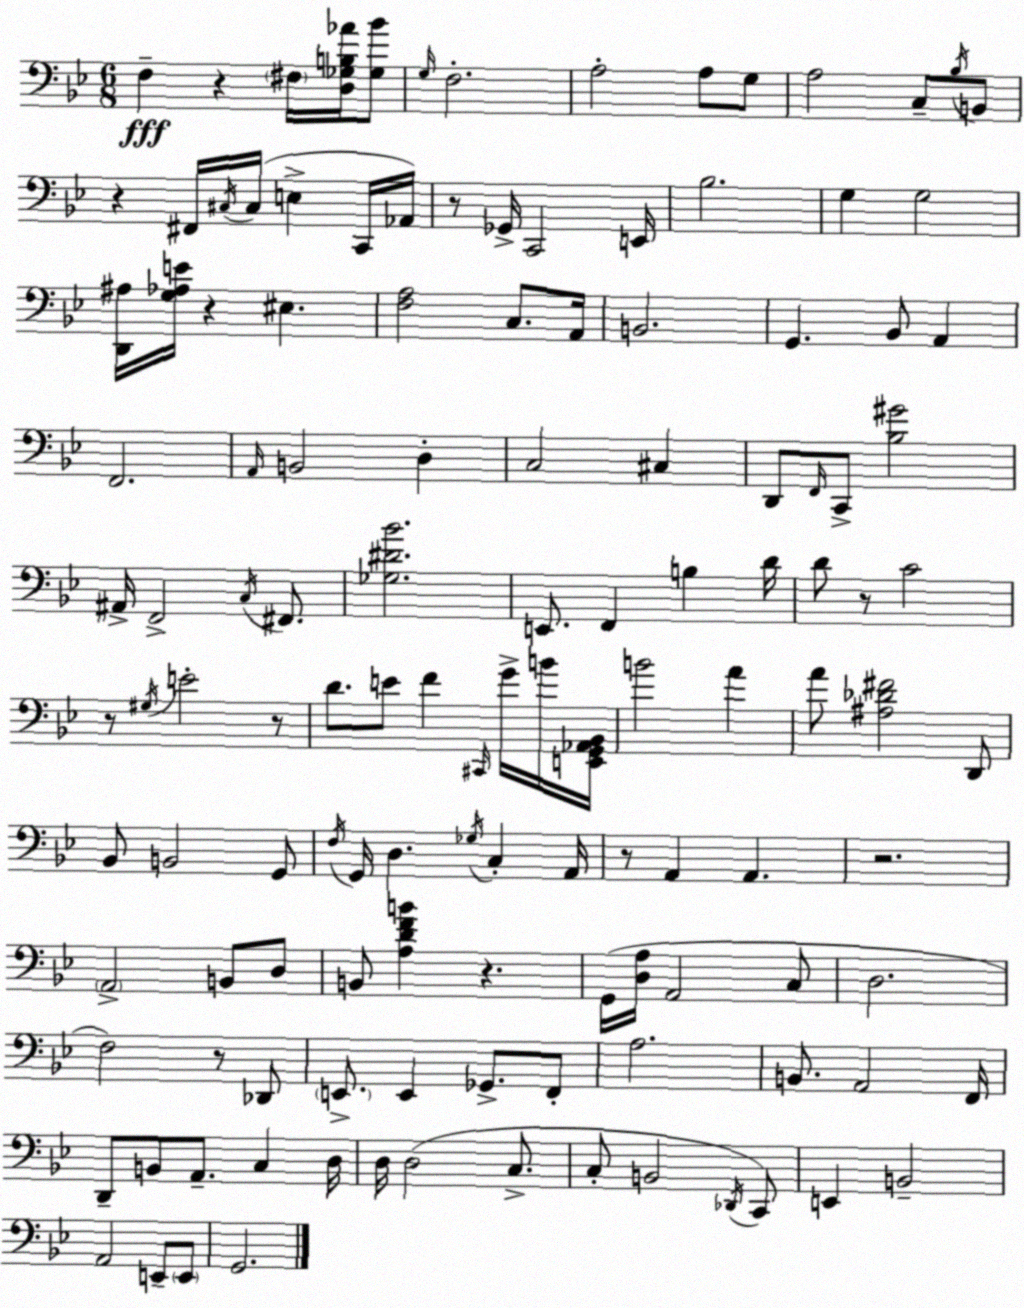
X:1
T:
M:6/8
L:1/8
K:Bb clef=bass
!fff!!tenuto!F,2 z2 ^F,/2 [D,_G,=B,_A]/2 [_G,_B] | {G,/2} .F,6 | .A,4 A, G, | A,4 !tenuto!C, {/B,/2} =B,, |
z2 ^F,,/2 {/^C,/2} (^C,/2 !accent!=E,2 =C,,/2 _A,,/2) | z !accent!_G,,/2 C,,4 =E,,/2 | B,6 | G,2 G,4 |
[D,,^A,]/2 [G,_A,=E]/2 z2 ^E,3 | [F,A,]4 C,3/2 A,,/2 | =B,,6 | G,,3 B,, A,,2 |
F,,6 | {A,,/2} =B,,4 .D,2 | C,4 ^C,2 | D,, {F,,/2} !accent!C,, [B,^G]4 |
!accent!^A,,/2 !accent!F,,4 {/C,/2} ^F,,3/2 | [_G,^DB]6 | =E,,3/2 F,,2 =B,2 D/2 | D z C4 |
z {/^G,/2} .=E4 z | D3/2 =E F2 {^C,,/2} !accent!G/2 =B/2 [=E,,G,,_A,,_B,,]/2 | =B4 A2 | A [^A,_D^F]4 =D,, |
B,, =B,,4 G,, | {/F,/2} G,,/2 D,3 {/_G,/2} .C,2 A,,/2 | z A,,2 A,,3 | z6 |
!accent!A,,4 =B,, D, | =B,, [A,DF=B]2 z3 | (G,,/2 [D,A,]/2 A,,4 C, | D,6 |
F,4) z _D,, | !accent!=E,,3/2 =E,,2 !accent!_G,,3/2 .F,, | A,6 | =B,,3/2 A,,4 F,,/2 |
!tenuto!D,, =B,, !tenuto!A,,3/2 C,2 D,/2 | D,/2 (D,4 !accent!C,3/2 | .C, =B,,4 {/_D,,/2} C,,) | =E,,2 !tenuto!=B,,4 |
A,,4 !tenuto!=E,, =E,, | G,,6 |]